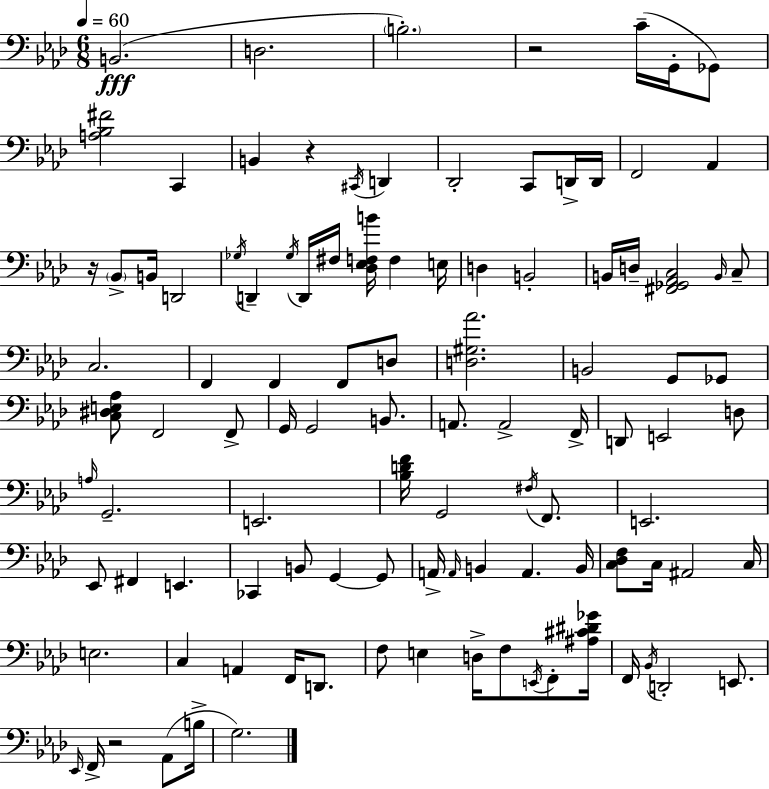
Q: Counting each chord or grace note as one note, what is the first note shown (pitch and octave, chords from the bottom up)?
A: B2